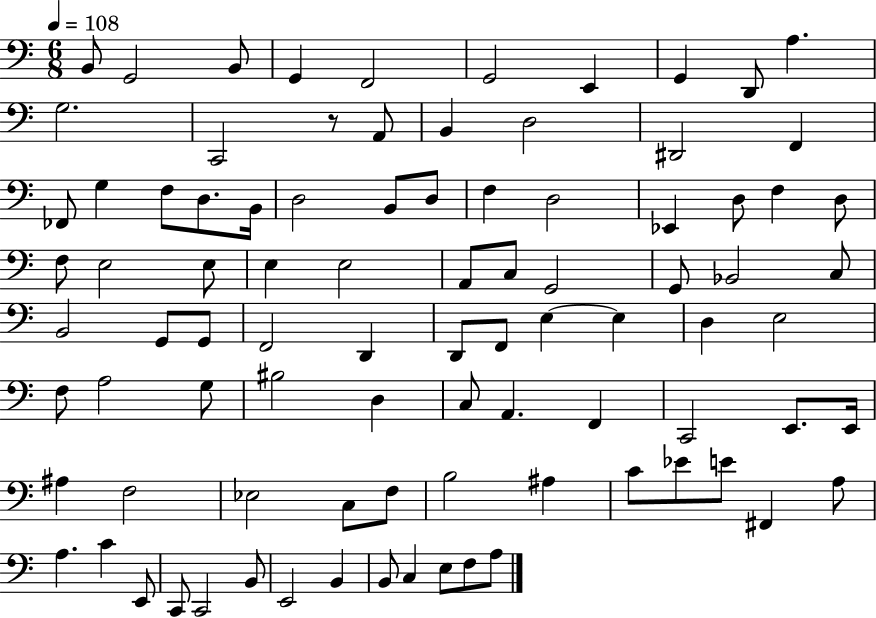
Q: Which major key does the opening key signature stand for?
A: C major